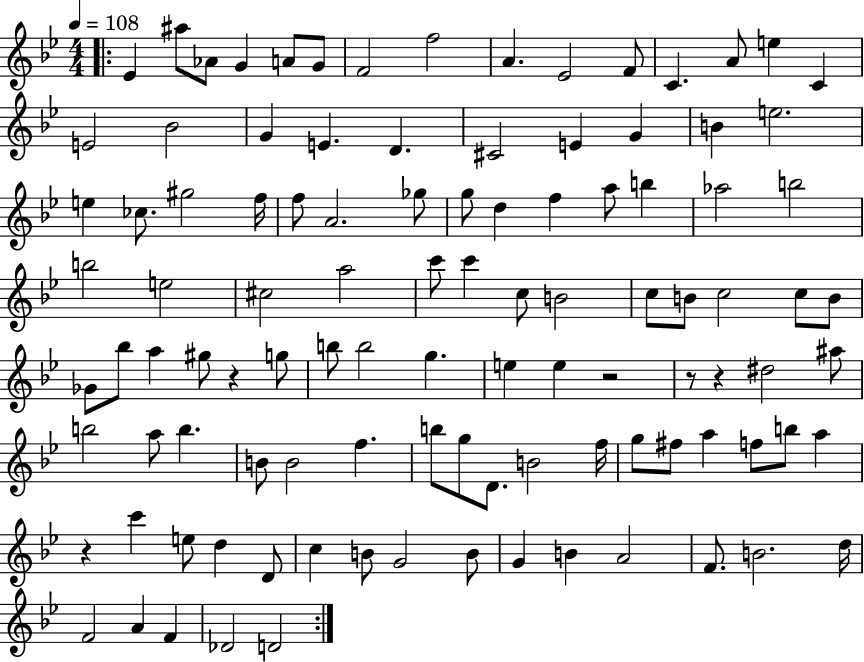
Eb4/q A#5/e Ab4/e G4/q A4/e G4/e F4/h F5/h A4/q. Eb4/h F4/e C4/q. A4/e E5/q C4/q E4/h Bb4/h G4/q E4/q. D4/q. C#4/h E4/q G4/q B4/q E5/h. E5/q Cb5/e. G#5/h F5/s F5/e A4/h. Gb5/e G5/e D5/q F5/q A5/e B5/q Ab5/h B5/h B5/h E5/h C#5/h A5/h C6/e C6/q C5/e B4/h C5/e B4/e C5/h C5/e B4/e Gb4/e Bb5/e A5/q G#5/e R/q G5/e B5/e B5/h G5/q. E5/q E5/q R/h R/e R/q D#5/h A#5/e B5/h A5/e B5/q. B4/e B4/h F5/q. B5/e G5/e D4/e. B4/h F5/s G5/e F#5/e A5/q F5/e B5/e A5/q R/q C6/q E5/e D5/q D4/e C5/q B4/e G4/h B4/e G4/q B4/q A4/h F4/e. B4/h. D5/s F4/h A4/q F4/q Db4/h D4/h